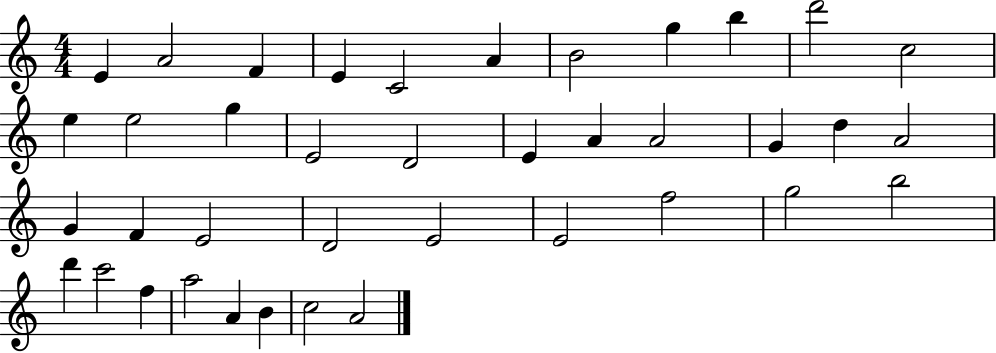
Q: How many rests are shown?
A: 0